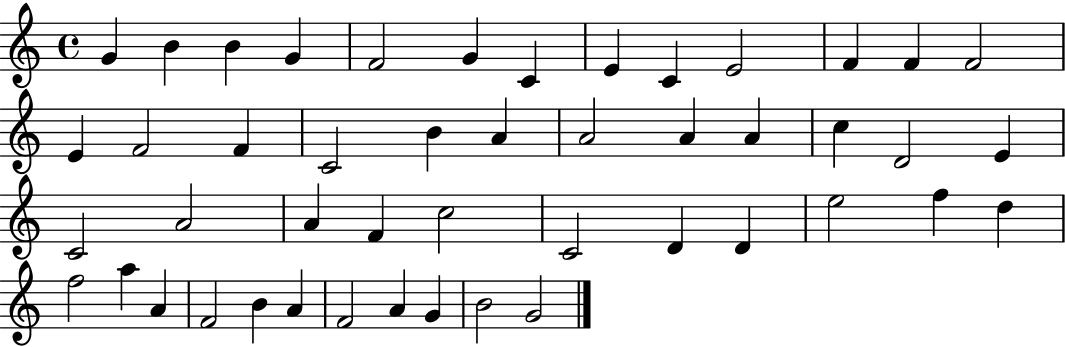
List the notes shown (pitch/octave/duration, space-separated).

G4/q B4/q B4/q G4/q F4/h G4/q C4/q E4/q C4/q E4/h F4/q F4/q F4/h E4/q F4/h F4/q C4/h B4/q A4/q A4/h A4/q A4/q C5/q D4/h E4/q C4/h A4/h A4/q F4/q C5/h C4/h D4/q D4/q E5/h F5/q D5/q F5/h A5/q A4/q F4/h B4/q A4/q F4/h A4/q G4/q B4/h G4/h